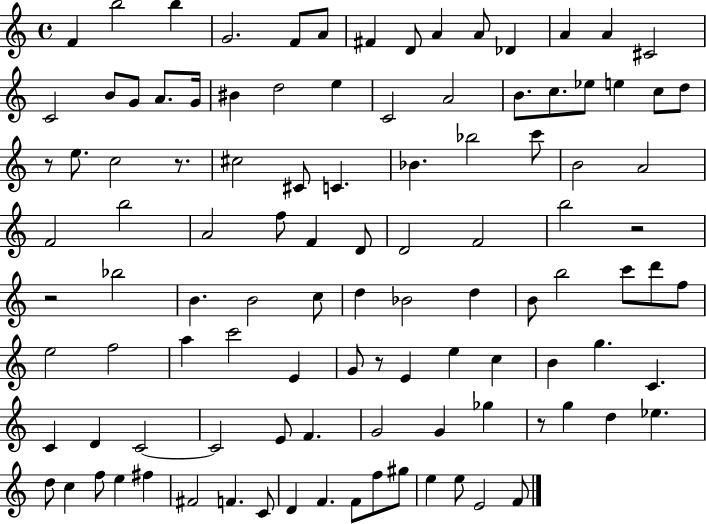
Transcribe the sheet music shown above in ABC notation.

X:1
T:
M:C
L:1/8
K:C
F2 b4 b2 | G6 F A | ^F2 D A2 A _D2 | A2 A2 ^C4 |
C4 B G A3/2 G/2 | ^B2 d4 e2 | C4 A4 | B3/2 c3/2 _e =e2 c d |
z e3/2 c4 z3/2 | ^c4 ^C =C3 | _B3 _b4 c' | B4 A4 |
F4 b4 | A4 f F2 D | D4 F4 | b4 z4 |
z4 _b4 | B3 B4 c | d2 _B4 d2 | B b4 c' d' f |
e4 f4 | a2 c'4 E2 | G z E2 e2 c2 | B2 g3 C3 |
C2 D2 C4- | C4 E F3 | G4 G2 _g2 | z g2 d2 _e3 |
d c2 f e2 ^f2 | ^F4 =F3 C | D2 F3 F f ^g | e2 e E4 F |]